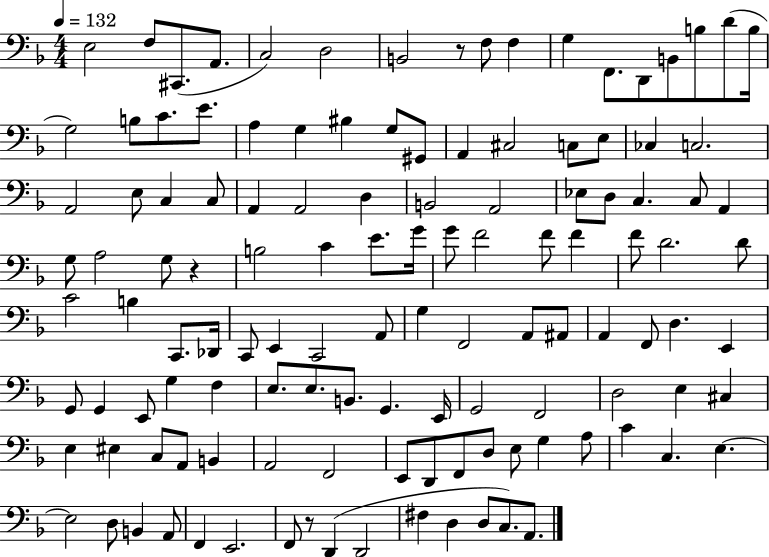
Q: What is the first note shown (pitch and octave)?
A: E3